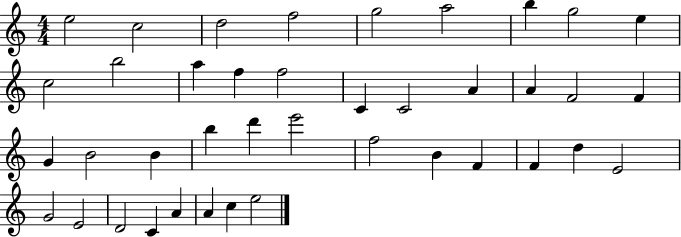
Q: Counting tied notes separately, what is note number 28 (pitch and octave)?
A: B4